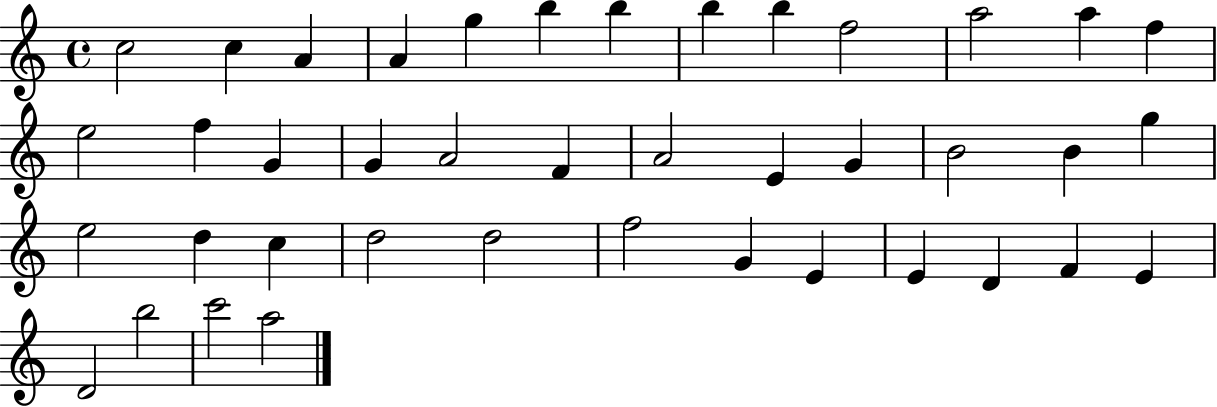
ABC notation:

X:1
T:
M:C
L:1/8
K:C
c4 c2 A2 | A2 g2 b2 b2 | b2 b2 f4 | a4 a2 f2 |
e4 f2 G2 | G2 A4 F2 | A4 E2 G2 | B4 B2 g2 |
e4 d2 c2 | d4 d4 | f4 G2 E2 | E2 D2 F2 E2 |
D4 b4 | c'4 a4 |]